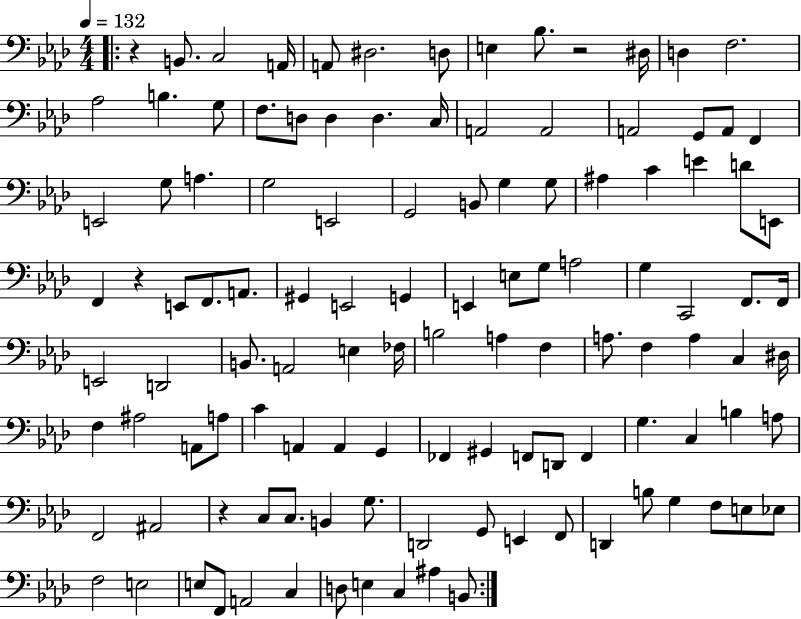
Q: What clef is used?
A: bass